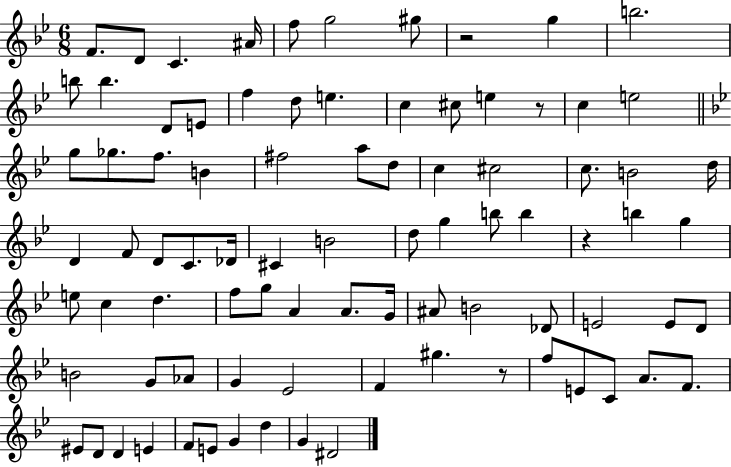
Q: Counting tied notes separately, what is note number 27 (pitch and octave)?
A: A5